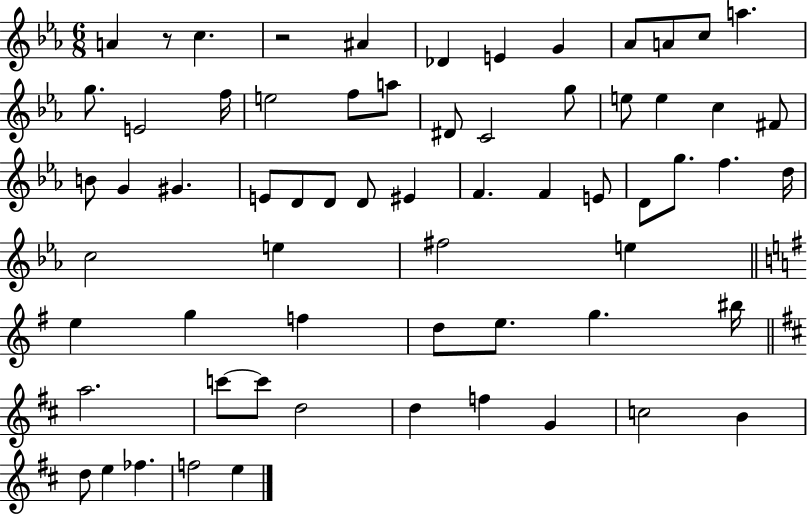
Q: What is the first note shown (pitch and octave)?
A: A4